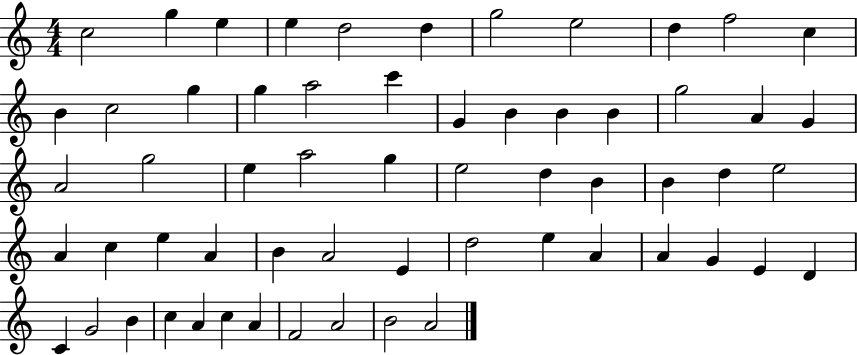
C5/h G5/q E5/q E5/q D5/h D5/q G5/h E5/h D5/q F5/h C5/q B4/q C5/h G5/q G5/q A5/h C6/q G4/q B4/q B4/q B4/q G5/h A4/q G4/q A4/h G5/h E5/q A5/h G5/q E5/h D5/q B4/q B4/q D5/q E5/h A4/q C5/q E5/q A4/q B4/q A4/h E4/q D5/h E5/q A4/q A4/q G4/q E4/q D4/q C4/q G4/h B4/q C5/q A4/q C5/q A4/q F4/h A4/h B4/h A4/h